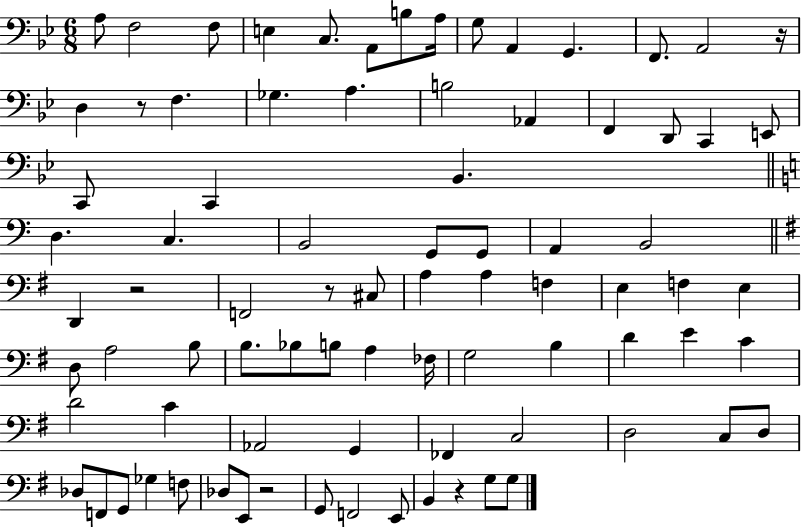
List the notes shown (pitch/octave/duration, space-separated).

A3/e F3/h F3/e E3/q C3/e. A2/e B3/e A3/s G3/e A2/q G2/q. F2/e. A2/h R/s D3/q R/e F3/q. Gb3/q. A3/q. B3/h Ab2/q F2/q D2/e C2/q E2/e C2/e C2/q Bb2/q. D3/q. C3/q. B2/h G2/e G2/e A2/q B2/h D2/q R/h F2/h R/e C#3/e A3/q A3/q F3/q E3/q F3/q E3/q D3/e A3/h B3/e B3/e. Bb3/e B3/e A3/q Fb3/s G3/h B3/q D4/q E4/q C4/q D4/h C4/q Ab2/h G2/q Fb2/q C3/h D3/h C3/e D3/e Db3/e F2/e G2/e Gb3/q F3/e Db3/e E2/e R/h G2/e F2/h E2/e B2/q R/q G3/e G3/e